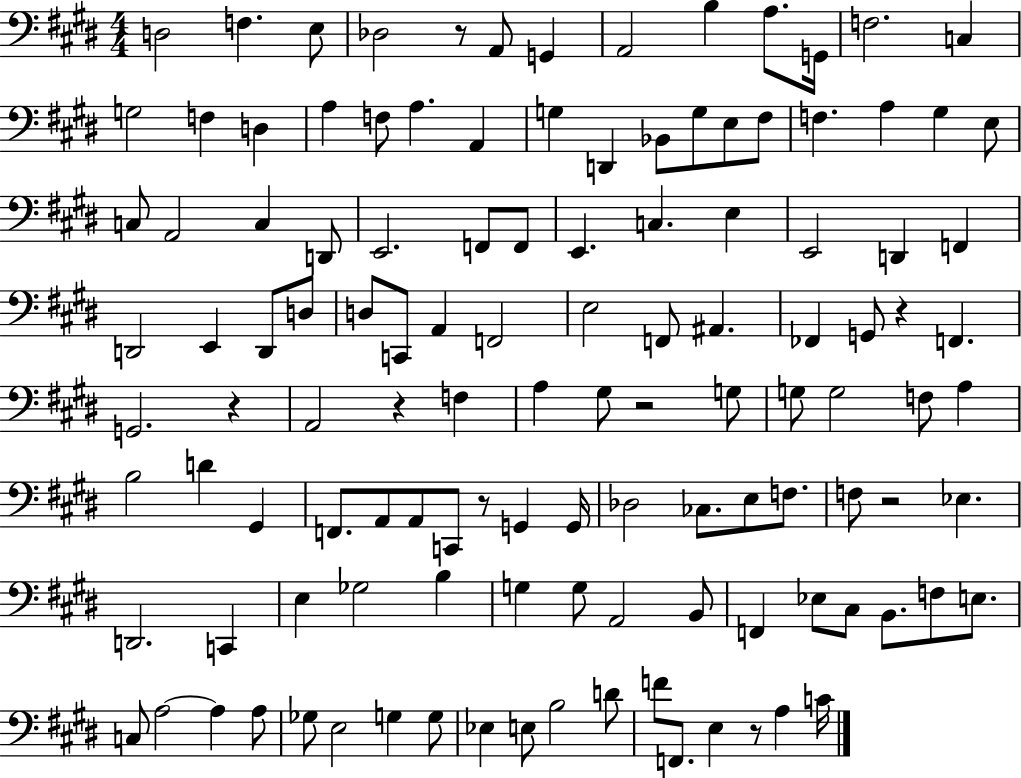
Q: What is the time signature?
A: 4/4